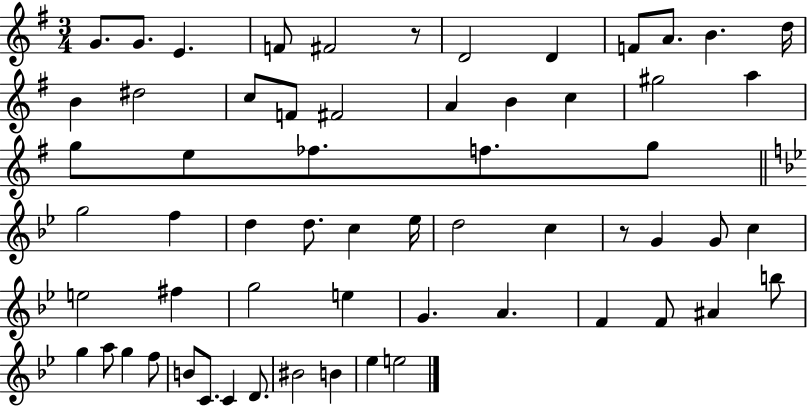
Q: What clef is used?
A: treble